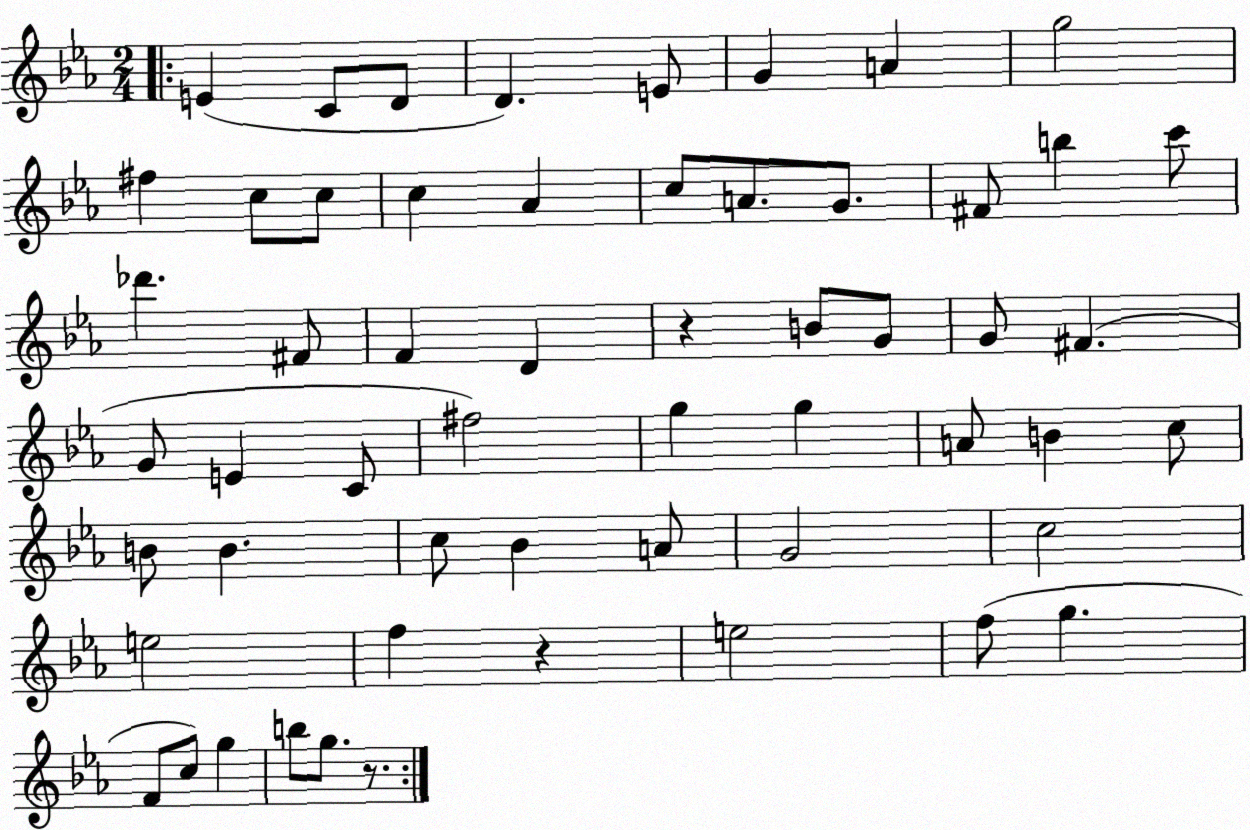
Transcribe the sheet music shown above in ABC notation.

X:1
T:
M:2/4
L:1/8
K:Eb
|: (=E2 C D | D3) =E | G2 =A2 | g4 |
^f2 c c | c2 A2 | c =A3/2 G3/2 | ^F =b2 c' |
_d'3 ^F | F2 D2 | z2 =B G | G (^F3 |
G =E2 C | ^f4) | g2 g2 | =A =B2 c |
=B =B3 | c B2 =A | G4 | c4 |
=e4 | f2 z2 | =e4 | (f g3 |
F c) g2 | =b g3/2 z3/2 :|